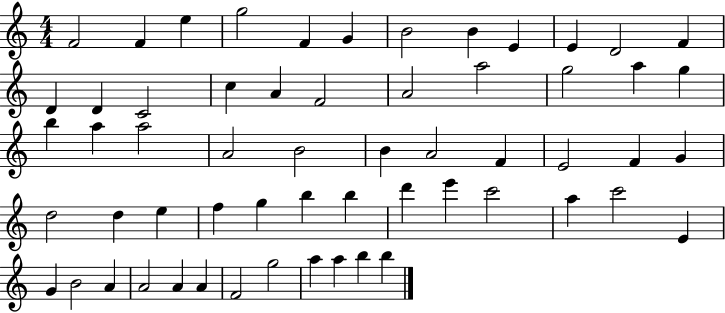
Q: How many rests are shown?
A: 0